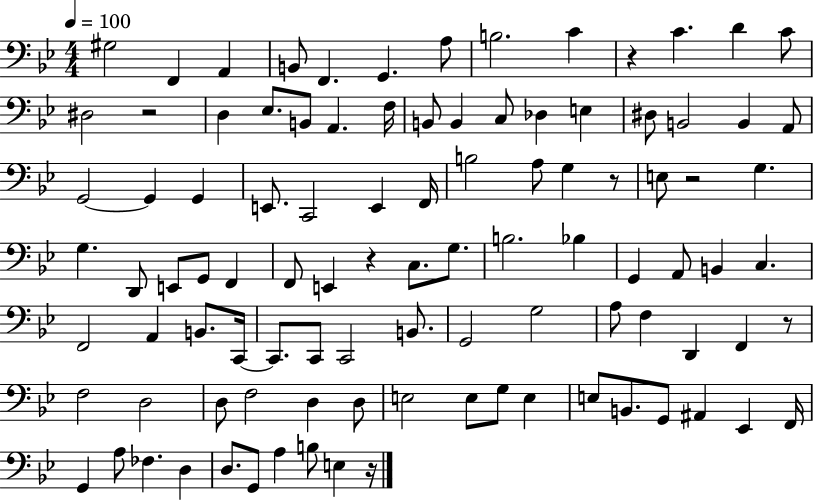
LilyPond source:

{
  \clef bass
  \numericTimeSignature
  \time 4/4
  \key bes \major
  \tempo 4 = 100
  gis2 f,4 a,4 | b,8 f,4. g,4. a8 | b2. c'4 | r4 c'4. d'4 c'8 | \break dis2 r2 | d4 ees8. b,8 a,4. f16 | b,8 b,4 c8 des4 e4 | dis8 b,2 b,4 a,8 | \break g,2~ g,4 g,4 | e,8. c,2 e,4 f,16 | b2 a8 g4 r8 | e8 r2 g4. | \break g4. d,8 e,8 g,8 f,4 | f,8 e,4 r4 c8. g8. | b2. bes4 | g,4 a,8 b,4 c4. | \break f,2 a,4 b,8. c,16~ | c,8. c,8 c,2 b,8. | g,2 g2 | a8 f4 d,4 f,4 r8 | \break f2 d2 | d8 f2 d4 d8 | e2 e8 g8 e4 | e8 b,8. g,8 ais,4 ees,4 f,16 | \break g,4 a8 fes4. d4 | d8. g,8 a4 b8 e4 r16 | \bar "|."
}